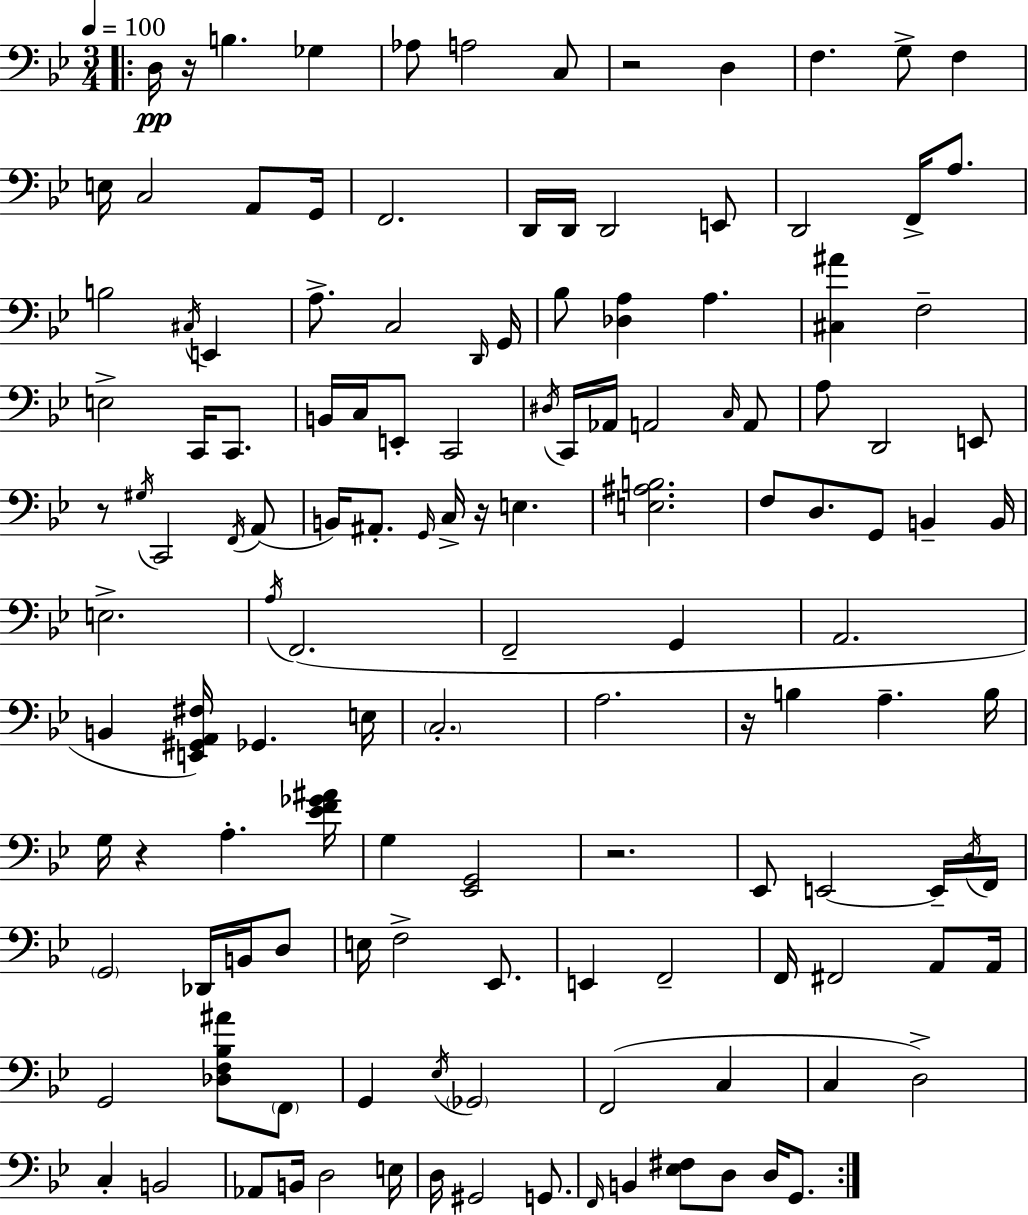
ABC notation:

X:1
T:
M:3/4
L:1/8
Q:1/4=100
K:Bb clef=bass
|: !pp!D,/2 z/2 =B,3 _G,2 | _A, =A,4 C, | z4 D,2 | F,3 !accent!G, F,2 |
=E,/2 C,4 A,, G,,/2 | F,,6 | D,,/2 D,,/2 D,,4 =E,, | D,,4 !accent!F,,/2 A,3/2 |
=B,4 {/^C,/2} =E,,2 | !accent!A,3/2 C,4 {D,,/2} G,,/2 | B, [_D,A,]2 A,3 | [^C,^A]2 !tenuto!F,4 |
!accent!=E,4 C,,/2 C,,3/2 | =B,,/2 C,/2 .=E,, C,,4 | {/^D,/2} C,,/2 _A,,/2 =A,,4 {C,/2} =A,, | A, D,,4 =E,, |
z {/^G,/2} C,,4 {/F,,/2} (A,, | =B,,/2) .^A,,3/2 {G,,/2} !accent!C,/2 z/2 =E,3 | [=E,^A,=B,]6 | F, D,3/2 G,, !tenuto!=B,,2 =B,,/2 |
!accent!=E,6 | {/A,/2} (F,,6 | !tenuto!F,,4 G,,2 | A,,6 |
=B,,2 [=E,,^G,,A,,^F,]/2) _G,,3 =E,/2 | .C,6 | A,6 | z/2 =B,2 !tenuto!A,3 =B,/2 |
G,/2 z2 .A,3 [EF_G^A]/2 | G,2 [E,,G,,]4 | z6 | E,, =E,,4- !tenuto!=E,,/2 {/D,/2} F,,/2 |
G,,4 _D,,/2 =B,,/2 =D, | =E,/2 !accent!F,4 _E,,3/2 | =E,,2 !tenuto!F,,4 | F,,/2 ^F,,4 A,, A,,/2 |
G,,4 [_D,F,B,^A] F,, | G,,2 {/E,/2} _G,,4 | (F,,4 C,2 | C,2 !accent!D,4) |
.C,2 =B,,4 | _A,, =B,,/2 D,4 =E,/2 | D,/2 ^G,,4 =G,,3/2 | {F,,/2} =B,,2 [E,^F,] D, D,/2 G,,3/2 :|